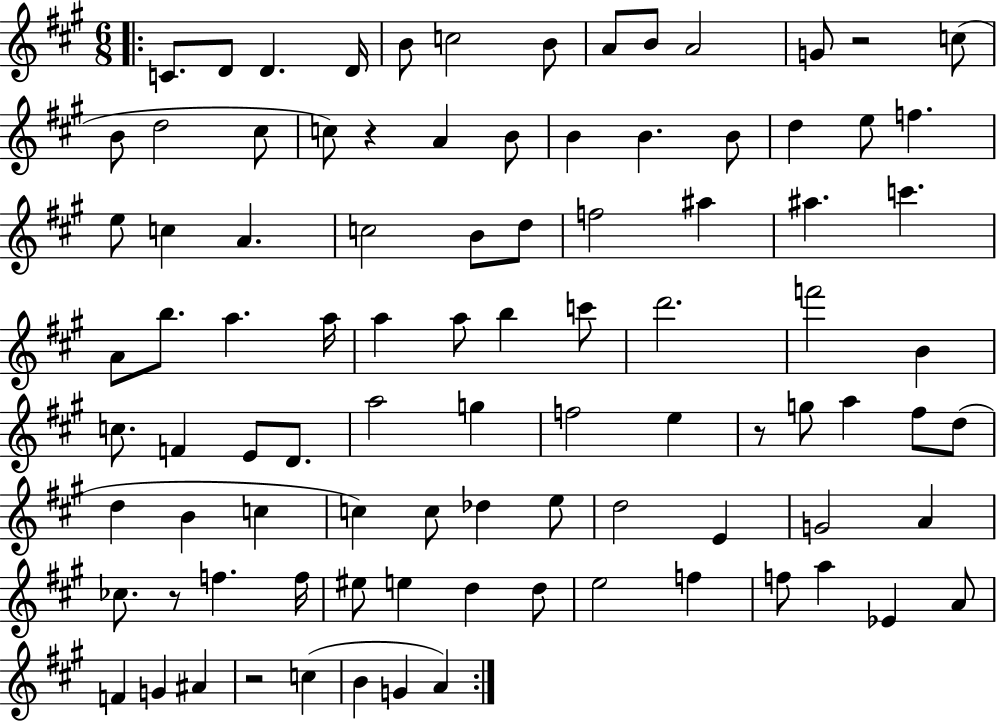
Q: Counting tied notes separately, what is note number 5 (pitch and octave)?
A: B4